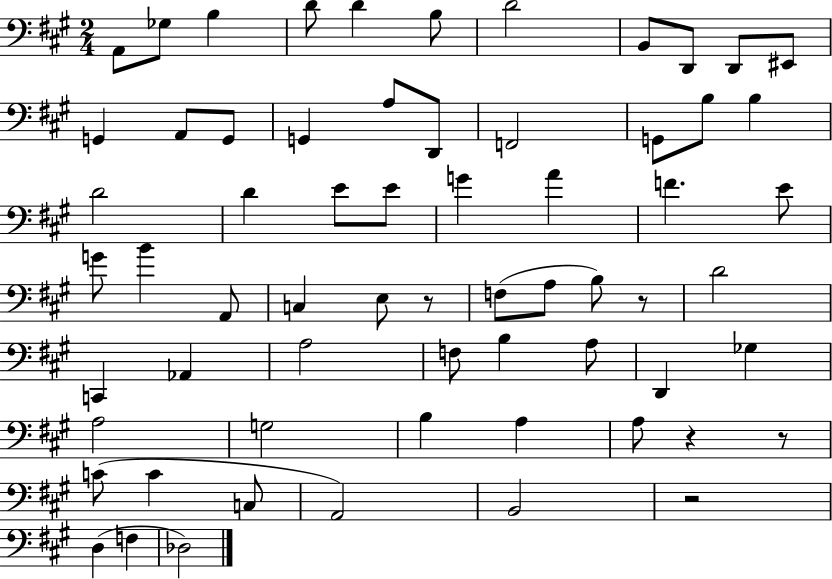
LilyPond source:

{
  \clef bass
  \numericTimeSignature
  \time 2/4
  \key a \major
  a,8 ges8 b4 | d'8 d'4 b8 | d'2 | b,8 d,8 d,8 eis,8 | \break g,4 a,8 g,8 | g,4 a8 d,8 | f,2 | g,8 b8 b4 | \break d'2 | d'4 e'8 e'8 | g'4 a'4 | f'4. e'8 | \break g'8 b'4 a,8 | c4 e8 r8 | f8( a8 b8) r8 | d'2 | \break c,4 aes,4 | a2 | f8 b4 a8 | d,4 ges4 | \break a2 | g2 | b4 a4 | a8 r4 r8 | \break c'8( c'4 c8 | a,2) | b,2 | r2 | \break d4( f4 | des2) | \bar "|."
}